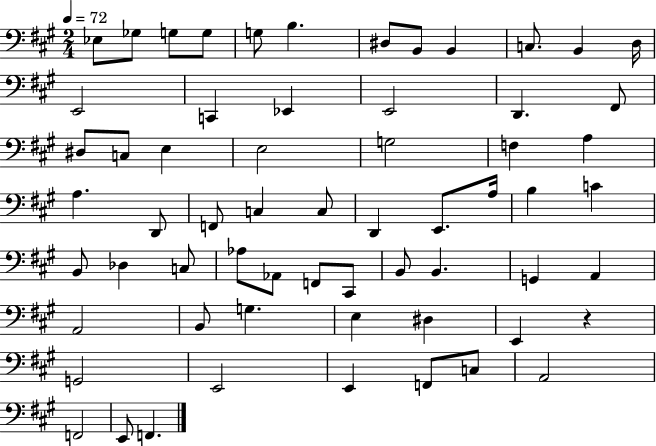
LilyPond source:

{
  \clef bass
  \numericTimeSignature
  \time 2/4
  \key a \major
  \tempo 4 = 72
  ees8 ges8 g8 g8 | g8 b4. | dis8 b,8 b,4 | c8. b,4 d16 | \break e,2 | c,4 ees,4 | e,2 | d,4. fis,8 | \break dis8 c8 e4 | e2 | g2 | f4 a4 | \break a4. d,8 | f,8 c4 c8 | d,4 e,8. a16 | b4 c'4 | \break b,8 des4 c8 | aes8 aes,8 f,8 cis,8 | b,8 b,4. | g,4 a,4 | \break a,2 | b,8 g4. | e4 dis4 | e,4 r4 | \break g,2 | e,2 | e,4 f,8 c8 | a,2 | \break f,2 | e,8 f,4. | \bar "|."
}